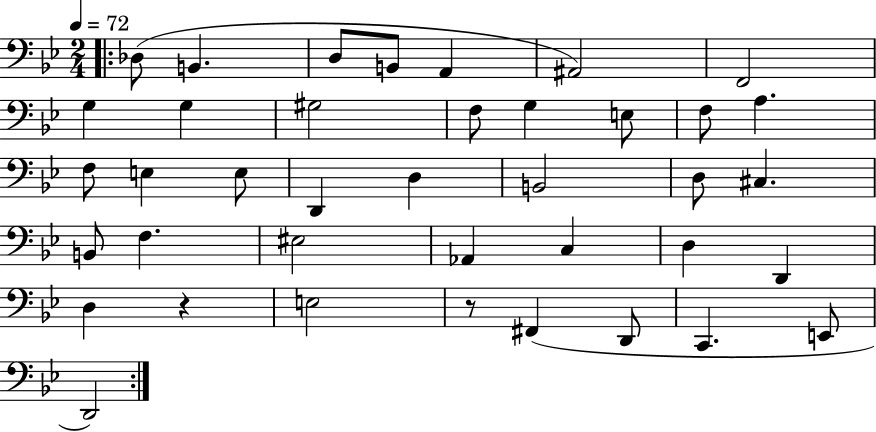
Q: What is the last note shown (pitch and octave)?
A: D2